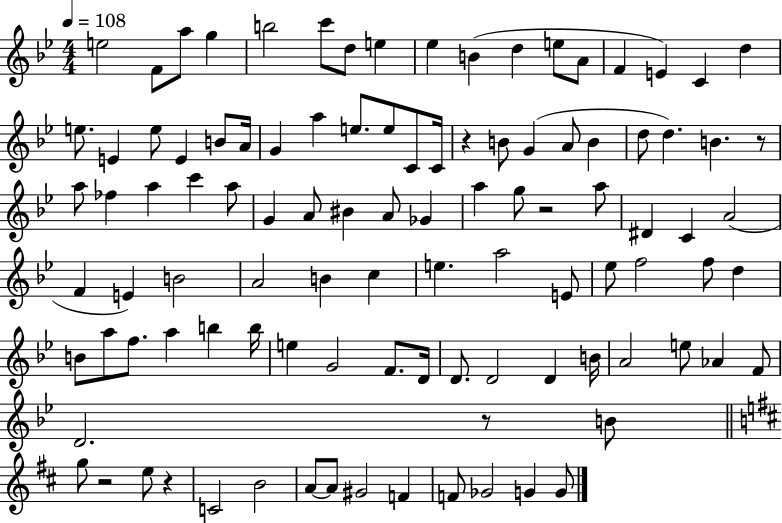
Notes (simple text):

E5/h F4/e A5/e G5/q B5/h C6/e D5/e E5/q Eb5/q B4/q D5/q E5/e A4/e F4/q E4/q C4/q D5/q E5/e. E4/q E5/e E4/q B4/e A4/s G4/q A5/q E5/e. E5/e C4/e C4/s R/q B4/e G4/q A4/e B4/q D5/e D5/q. B4/q. R/e A5/e Fb5/q A5/q C6/q A5/e G4/q A4/e B#4/q A4/e Gb4/q A5/q G5/e R/h A5/e D#4/q C4/q A4/h F4/q E4/q B4/h A4/h B4/q C5/q E5/q. A5/h E4/e Eb5/e F5/h F5/e D5/q B4/e A5/e F5/e. A5/q B5/q B5/s E5/q G4/h F4/e. D4/s D4/e. D4/h D4/q B4/s A4/h E5/e Ab4/q F4/e D4/h. R/e B4/e G5/e R/h E5/e R/q C4/h B4/h A4/e A4/e G#4/h F4/q F4/e Gb4/h G4/q G4/e